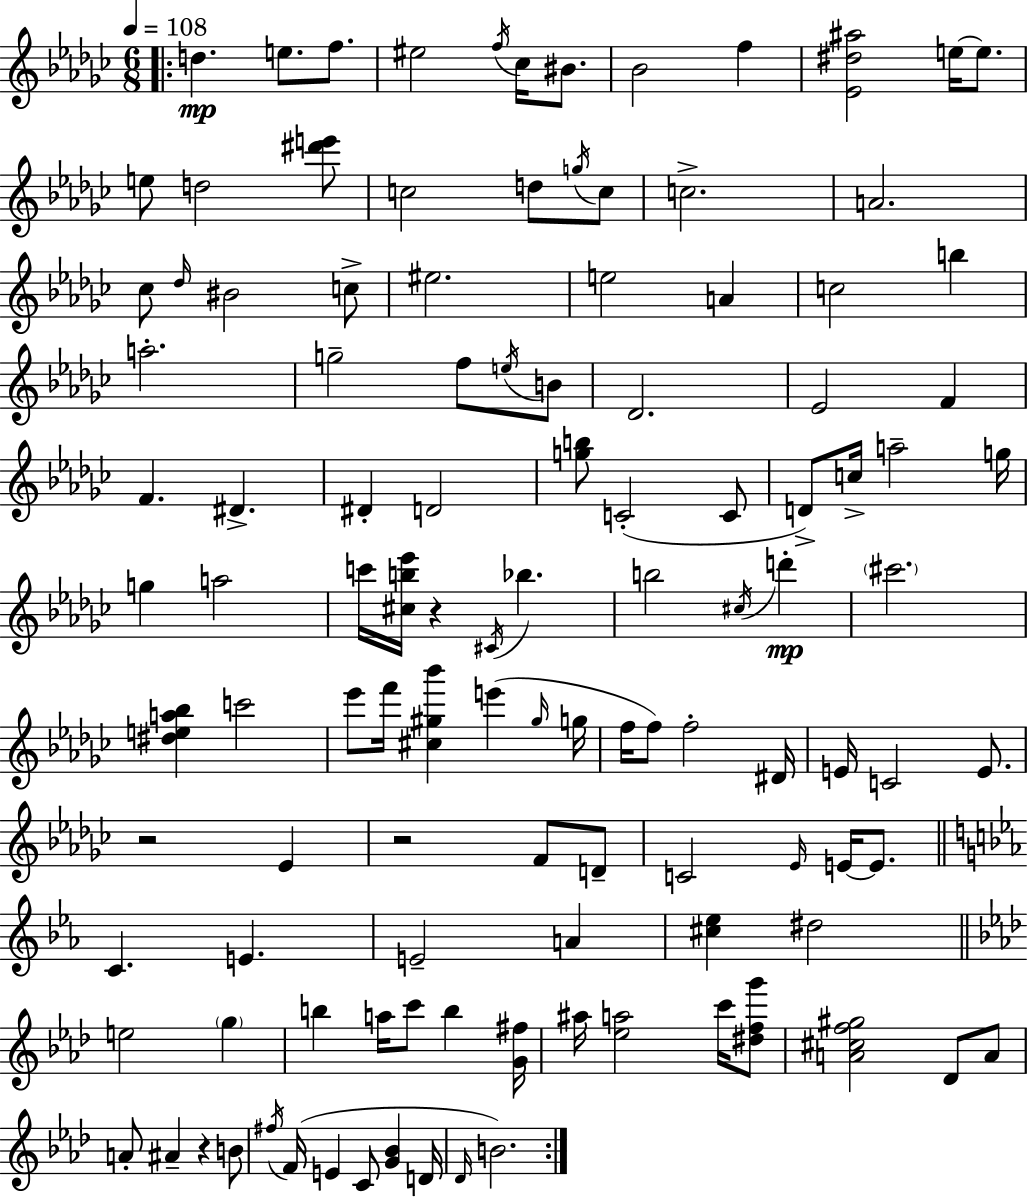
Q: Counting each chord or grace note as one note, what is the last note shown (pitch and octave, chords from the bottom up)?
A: B4